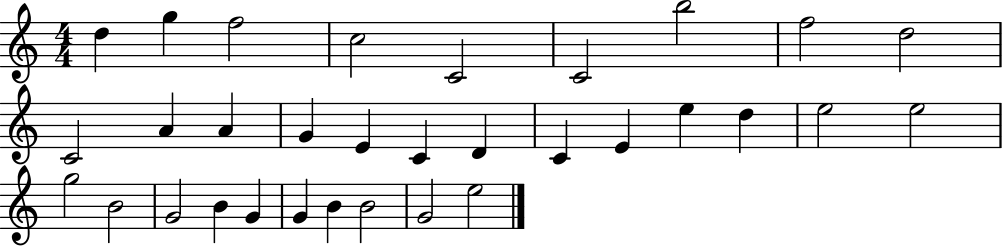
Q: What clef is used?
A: treble